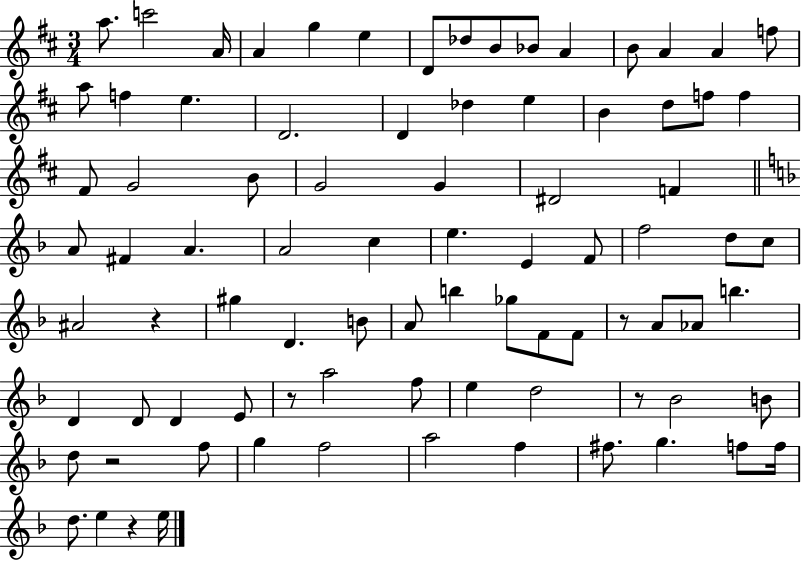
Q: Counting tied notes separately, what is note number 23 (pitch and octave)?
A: B4